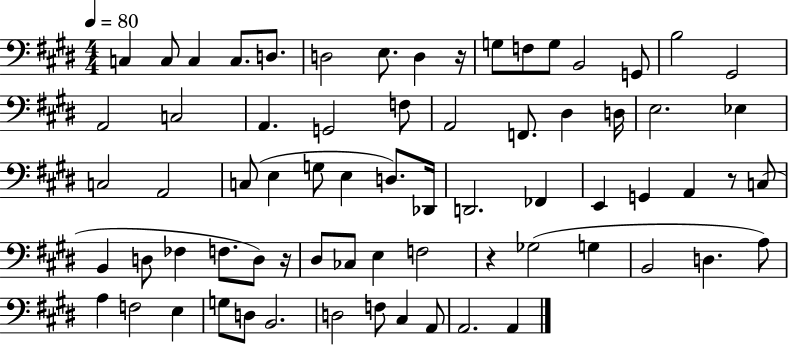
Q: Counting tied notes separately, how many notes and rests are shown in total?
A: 70